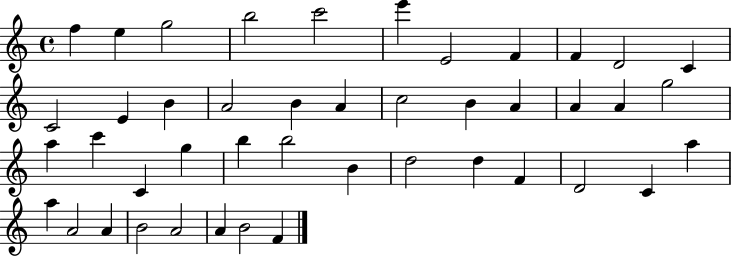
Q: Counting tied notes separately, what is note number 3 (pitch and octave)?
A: G5